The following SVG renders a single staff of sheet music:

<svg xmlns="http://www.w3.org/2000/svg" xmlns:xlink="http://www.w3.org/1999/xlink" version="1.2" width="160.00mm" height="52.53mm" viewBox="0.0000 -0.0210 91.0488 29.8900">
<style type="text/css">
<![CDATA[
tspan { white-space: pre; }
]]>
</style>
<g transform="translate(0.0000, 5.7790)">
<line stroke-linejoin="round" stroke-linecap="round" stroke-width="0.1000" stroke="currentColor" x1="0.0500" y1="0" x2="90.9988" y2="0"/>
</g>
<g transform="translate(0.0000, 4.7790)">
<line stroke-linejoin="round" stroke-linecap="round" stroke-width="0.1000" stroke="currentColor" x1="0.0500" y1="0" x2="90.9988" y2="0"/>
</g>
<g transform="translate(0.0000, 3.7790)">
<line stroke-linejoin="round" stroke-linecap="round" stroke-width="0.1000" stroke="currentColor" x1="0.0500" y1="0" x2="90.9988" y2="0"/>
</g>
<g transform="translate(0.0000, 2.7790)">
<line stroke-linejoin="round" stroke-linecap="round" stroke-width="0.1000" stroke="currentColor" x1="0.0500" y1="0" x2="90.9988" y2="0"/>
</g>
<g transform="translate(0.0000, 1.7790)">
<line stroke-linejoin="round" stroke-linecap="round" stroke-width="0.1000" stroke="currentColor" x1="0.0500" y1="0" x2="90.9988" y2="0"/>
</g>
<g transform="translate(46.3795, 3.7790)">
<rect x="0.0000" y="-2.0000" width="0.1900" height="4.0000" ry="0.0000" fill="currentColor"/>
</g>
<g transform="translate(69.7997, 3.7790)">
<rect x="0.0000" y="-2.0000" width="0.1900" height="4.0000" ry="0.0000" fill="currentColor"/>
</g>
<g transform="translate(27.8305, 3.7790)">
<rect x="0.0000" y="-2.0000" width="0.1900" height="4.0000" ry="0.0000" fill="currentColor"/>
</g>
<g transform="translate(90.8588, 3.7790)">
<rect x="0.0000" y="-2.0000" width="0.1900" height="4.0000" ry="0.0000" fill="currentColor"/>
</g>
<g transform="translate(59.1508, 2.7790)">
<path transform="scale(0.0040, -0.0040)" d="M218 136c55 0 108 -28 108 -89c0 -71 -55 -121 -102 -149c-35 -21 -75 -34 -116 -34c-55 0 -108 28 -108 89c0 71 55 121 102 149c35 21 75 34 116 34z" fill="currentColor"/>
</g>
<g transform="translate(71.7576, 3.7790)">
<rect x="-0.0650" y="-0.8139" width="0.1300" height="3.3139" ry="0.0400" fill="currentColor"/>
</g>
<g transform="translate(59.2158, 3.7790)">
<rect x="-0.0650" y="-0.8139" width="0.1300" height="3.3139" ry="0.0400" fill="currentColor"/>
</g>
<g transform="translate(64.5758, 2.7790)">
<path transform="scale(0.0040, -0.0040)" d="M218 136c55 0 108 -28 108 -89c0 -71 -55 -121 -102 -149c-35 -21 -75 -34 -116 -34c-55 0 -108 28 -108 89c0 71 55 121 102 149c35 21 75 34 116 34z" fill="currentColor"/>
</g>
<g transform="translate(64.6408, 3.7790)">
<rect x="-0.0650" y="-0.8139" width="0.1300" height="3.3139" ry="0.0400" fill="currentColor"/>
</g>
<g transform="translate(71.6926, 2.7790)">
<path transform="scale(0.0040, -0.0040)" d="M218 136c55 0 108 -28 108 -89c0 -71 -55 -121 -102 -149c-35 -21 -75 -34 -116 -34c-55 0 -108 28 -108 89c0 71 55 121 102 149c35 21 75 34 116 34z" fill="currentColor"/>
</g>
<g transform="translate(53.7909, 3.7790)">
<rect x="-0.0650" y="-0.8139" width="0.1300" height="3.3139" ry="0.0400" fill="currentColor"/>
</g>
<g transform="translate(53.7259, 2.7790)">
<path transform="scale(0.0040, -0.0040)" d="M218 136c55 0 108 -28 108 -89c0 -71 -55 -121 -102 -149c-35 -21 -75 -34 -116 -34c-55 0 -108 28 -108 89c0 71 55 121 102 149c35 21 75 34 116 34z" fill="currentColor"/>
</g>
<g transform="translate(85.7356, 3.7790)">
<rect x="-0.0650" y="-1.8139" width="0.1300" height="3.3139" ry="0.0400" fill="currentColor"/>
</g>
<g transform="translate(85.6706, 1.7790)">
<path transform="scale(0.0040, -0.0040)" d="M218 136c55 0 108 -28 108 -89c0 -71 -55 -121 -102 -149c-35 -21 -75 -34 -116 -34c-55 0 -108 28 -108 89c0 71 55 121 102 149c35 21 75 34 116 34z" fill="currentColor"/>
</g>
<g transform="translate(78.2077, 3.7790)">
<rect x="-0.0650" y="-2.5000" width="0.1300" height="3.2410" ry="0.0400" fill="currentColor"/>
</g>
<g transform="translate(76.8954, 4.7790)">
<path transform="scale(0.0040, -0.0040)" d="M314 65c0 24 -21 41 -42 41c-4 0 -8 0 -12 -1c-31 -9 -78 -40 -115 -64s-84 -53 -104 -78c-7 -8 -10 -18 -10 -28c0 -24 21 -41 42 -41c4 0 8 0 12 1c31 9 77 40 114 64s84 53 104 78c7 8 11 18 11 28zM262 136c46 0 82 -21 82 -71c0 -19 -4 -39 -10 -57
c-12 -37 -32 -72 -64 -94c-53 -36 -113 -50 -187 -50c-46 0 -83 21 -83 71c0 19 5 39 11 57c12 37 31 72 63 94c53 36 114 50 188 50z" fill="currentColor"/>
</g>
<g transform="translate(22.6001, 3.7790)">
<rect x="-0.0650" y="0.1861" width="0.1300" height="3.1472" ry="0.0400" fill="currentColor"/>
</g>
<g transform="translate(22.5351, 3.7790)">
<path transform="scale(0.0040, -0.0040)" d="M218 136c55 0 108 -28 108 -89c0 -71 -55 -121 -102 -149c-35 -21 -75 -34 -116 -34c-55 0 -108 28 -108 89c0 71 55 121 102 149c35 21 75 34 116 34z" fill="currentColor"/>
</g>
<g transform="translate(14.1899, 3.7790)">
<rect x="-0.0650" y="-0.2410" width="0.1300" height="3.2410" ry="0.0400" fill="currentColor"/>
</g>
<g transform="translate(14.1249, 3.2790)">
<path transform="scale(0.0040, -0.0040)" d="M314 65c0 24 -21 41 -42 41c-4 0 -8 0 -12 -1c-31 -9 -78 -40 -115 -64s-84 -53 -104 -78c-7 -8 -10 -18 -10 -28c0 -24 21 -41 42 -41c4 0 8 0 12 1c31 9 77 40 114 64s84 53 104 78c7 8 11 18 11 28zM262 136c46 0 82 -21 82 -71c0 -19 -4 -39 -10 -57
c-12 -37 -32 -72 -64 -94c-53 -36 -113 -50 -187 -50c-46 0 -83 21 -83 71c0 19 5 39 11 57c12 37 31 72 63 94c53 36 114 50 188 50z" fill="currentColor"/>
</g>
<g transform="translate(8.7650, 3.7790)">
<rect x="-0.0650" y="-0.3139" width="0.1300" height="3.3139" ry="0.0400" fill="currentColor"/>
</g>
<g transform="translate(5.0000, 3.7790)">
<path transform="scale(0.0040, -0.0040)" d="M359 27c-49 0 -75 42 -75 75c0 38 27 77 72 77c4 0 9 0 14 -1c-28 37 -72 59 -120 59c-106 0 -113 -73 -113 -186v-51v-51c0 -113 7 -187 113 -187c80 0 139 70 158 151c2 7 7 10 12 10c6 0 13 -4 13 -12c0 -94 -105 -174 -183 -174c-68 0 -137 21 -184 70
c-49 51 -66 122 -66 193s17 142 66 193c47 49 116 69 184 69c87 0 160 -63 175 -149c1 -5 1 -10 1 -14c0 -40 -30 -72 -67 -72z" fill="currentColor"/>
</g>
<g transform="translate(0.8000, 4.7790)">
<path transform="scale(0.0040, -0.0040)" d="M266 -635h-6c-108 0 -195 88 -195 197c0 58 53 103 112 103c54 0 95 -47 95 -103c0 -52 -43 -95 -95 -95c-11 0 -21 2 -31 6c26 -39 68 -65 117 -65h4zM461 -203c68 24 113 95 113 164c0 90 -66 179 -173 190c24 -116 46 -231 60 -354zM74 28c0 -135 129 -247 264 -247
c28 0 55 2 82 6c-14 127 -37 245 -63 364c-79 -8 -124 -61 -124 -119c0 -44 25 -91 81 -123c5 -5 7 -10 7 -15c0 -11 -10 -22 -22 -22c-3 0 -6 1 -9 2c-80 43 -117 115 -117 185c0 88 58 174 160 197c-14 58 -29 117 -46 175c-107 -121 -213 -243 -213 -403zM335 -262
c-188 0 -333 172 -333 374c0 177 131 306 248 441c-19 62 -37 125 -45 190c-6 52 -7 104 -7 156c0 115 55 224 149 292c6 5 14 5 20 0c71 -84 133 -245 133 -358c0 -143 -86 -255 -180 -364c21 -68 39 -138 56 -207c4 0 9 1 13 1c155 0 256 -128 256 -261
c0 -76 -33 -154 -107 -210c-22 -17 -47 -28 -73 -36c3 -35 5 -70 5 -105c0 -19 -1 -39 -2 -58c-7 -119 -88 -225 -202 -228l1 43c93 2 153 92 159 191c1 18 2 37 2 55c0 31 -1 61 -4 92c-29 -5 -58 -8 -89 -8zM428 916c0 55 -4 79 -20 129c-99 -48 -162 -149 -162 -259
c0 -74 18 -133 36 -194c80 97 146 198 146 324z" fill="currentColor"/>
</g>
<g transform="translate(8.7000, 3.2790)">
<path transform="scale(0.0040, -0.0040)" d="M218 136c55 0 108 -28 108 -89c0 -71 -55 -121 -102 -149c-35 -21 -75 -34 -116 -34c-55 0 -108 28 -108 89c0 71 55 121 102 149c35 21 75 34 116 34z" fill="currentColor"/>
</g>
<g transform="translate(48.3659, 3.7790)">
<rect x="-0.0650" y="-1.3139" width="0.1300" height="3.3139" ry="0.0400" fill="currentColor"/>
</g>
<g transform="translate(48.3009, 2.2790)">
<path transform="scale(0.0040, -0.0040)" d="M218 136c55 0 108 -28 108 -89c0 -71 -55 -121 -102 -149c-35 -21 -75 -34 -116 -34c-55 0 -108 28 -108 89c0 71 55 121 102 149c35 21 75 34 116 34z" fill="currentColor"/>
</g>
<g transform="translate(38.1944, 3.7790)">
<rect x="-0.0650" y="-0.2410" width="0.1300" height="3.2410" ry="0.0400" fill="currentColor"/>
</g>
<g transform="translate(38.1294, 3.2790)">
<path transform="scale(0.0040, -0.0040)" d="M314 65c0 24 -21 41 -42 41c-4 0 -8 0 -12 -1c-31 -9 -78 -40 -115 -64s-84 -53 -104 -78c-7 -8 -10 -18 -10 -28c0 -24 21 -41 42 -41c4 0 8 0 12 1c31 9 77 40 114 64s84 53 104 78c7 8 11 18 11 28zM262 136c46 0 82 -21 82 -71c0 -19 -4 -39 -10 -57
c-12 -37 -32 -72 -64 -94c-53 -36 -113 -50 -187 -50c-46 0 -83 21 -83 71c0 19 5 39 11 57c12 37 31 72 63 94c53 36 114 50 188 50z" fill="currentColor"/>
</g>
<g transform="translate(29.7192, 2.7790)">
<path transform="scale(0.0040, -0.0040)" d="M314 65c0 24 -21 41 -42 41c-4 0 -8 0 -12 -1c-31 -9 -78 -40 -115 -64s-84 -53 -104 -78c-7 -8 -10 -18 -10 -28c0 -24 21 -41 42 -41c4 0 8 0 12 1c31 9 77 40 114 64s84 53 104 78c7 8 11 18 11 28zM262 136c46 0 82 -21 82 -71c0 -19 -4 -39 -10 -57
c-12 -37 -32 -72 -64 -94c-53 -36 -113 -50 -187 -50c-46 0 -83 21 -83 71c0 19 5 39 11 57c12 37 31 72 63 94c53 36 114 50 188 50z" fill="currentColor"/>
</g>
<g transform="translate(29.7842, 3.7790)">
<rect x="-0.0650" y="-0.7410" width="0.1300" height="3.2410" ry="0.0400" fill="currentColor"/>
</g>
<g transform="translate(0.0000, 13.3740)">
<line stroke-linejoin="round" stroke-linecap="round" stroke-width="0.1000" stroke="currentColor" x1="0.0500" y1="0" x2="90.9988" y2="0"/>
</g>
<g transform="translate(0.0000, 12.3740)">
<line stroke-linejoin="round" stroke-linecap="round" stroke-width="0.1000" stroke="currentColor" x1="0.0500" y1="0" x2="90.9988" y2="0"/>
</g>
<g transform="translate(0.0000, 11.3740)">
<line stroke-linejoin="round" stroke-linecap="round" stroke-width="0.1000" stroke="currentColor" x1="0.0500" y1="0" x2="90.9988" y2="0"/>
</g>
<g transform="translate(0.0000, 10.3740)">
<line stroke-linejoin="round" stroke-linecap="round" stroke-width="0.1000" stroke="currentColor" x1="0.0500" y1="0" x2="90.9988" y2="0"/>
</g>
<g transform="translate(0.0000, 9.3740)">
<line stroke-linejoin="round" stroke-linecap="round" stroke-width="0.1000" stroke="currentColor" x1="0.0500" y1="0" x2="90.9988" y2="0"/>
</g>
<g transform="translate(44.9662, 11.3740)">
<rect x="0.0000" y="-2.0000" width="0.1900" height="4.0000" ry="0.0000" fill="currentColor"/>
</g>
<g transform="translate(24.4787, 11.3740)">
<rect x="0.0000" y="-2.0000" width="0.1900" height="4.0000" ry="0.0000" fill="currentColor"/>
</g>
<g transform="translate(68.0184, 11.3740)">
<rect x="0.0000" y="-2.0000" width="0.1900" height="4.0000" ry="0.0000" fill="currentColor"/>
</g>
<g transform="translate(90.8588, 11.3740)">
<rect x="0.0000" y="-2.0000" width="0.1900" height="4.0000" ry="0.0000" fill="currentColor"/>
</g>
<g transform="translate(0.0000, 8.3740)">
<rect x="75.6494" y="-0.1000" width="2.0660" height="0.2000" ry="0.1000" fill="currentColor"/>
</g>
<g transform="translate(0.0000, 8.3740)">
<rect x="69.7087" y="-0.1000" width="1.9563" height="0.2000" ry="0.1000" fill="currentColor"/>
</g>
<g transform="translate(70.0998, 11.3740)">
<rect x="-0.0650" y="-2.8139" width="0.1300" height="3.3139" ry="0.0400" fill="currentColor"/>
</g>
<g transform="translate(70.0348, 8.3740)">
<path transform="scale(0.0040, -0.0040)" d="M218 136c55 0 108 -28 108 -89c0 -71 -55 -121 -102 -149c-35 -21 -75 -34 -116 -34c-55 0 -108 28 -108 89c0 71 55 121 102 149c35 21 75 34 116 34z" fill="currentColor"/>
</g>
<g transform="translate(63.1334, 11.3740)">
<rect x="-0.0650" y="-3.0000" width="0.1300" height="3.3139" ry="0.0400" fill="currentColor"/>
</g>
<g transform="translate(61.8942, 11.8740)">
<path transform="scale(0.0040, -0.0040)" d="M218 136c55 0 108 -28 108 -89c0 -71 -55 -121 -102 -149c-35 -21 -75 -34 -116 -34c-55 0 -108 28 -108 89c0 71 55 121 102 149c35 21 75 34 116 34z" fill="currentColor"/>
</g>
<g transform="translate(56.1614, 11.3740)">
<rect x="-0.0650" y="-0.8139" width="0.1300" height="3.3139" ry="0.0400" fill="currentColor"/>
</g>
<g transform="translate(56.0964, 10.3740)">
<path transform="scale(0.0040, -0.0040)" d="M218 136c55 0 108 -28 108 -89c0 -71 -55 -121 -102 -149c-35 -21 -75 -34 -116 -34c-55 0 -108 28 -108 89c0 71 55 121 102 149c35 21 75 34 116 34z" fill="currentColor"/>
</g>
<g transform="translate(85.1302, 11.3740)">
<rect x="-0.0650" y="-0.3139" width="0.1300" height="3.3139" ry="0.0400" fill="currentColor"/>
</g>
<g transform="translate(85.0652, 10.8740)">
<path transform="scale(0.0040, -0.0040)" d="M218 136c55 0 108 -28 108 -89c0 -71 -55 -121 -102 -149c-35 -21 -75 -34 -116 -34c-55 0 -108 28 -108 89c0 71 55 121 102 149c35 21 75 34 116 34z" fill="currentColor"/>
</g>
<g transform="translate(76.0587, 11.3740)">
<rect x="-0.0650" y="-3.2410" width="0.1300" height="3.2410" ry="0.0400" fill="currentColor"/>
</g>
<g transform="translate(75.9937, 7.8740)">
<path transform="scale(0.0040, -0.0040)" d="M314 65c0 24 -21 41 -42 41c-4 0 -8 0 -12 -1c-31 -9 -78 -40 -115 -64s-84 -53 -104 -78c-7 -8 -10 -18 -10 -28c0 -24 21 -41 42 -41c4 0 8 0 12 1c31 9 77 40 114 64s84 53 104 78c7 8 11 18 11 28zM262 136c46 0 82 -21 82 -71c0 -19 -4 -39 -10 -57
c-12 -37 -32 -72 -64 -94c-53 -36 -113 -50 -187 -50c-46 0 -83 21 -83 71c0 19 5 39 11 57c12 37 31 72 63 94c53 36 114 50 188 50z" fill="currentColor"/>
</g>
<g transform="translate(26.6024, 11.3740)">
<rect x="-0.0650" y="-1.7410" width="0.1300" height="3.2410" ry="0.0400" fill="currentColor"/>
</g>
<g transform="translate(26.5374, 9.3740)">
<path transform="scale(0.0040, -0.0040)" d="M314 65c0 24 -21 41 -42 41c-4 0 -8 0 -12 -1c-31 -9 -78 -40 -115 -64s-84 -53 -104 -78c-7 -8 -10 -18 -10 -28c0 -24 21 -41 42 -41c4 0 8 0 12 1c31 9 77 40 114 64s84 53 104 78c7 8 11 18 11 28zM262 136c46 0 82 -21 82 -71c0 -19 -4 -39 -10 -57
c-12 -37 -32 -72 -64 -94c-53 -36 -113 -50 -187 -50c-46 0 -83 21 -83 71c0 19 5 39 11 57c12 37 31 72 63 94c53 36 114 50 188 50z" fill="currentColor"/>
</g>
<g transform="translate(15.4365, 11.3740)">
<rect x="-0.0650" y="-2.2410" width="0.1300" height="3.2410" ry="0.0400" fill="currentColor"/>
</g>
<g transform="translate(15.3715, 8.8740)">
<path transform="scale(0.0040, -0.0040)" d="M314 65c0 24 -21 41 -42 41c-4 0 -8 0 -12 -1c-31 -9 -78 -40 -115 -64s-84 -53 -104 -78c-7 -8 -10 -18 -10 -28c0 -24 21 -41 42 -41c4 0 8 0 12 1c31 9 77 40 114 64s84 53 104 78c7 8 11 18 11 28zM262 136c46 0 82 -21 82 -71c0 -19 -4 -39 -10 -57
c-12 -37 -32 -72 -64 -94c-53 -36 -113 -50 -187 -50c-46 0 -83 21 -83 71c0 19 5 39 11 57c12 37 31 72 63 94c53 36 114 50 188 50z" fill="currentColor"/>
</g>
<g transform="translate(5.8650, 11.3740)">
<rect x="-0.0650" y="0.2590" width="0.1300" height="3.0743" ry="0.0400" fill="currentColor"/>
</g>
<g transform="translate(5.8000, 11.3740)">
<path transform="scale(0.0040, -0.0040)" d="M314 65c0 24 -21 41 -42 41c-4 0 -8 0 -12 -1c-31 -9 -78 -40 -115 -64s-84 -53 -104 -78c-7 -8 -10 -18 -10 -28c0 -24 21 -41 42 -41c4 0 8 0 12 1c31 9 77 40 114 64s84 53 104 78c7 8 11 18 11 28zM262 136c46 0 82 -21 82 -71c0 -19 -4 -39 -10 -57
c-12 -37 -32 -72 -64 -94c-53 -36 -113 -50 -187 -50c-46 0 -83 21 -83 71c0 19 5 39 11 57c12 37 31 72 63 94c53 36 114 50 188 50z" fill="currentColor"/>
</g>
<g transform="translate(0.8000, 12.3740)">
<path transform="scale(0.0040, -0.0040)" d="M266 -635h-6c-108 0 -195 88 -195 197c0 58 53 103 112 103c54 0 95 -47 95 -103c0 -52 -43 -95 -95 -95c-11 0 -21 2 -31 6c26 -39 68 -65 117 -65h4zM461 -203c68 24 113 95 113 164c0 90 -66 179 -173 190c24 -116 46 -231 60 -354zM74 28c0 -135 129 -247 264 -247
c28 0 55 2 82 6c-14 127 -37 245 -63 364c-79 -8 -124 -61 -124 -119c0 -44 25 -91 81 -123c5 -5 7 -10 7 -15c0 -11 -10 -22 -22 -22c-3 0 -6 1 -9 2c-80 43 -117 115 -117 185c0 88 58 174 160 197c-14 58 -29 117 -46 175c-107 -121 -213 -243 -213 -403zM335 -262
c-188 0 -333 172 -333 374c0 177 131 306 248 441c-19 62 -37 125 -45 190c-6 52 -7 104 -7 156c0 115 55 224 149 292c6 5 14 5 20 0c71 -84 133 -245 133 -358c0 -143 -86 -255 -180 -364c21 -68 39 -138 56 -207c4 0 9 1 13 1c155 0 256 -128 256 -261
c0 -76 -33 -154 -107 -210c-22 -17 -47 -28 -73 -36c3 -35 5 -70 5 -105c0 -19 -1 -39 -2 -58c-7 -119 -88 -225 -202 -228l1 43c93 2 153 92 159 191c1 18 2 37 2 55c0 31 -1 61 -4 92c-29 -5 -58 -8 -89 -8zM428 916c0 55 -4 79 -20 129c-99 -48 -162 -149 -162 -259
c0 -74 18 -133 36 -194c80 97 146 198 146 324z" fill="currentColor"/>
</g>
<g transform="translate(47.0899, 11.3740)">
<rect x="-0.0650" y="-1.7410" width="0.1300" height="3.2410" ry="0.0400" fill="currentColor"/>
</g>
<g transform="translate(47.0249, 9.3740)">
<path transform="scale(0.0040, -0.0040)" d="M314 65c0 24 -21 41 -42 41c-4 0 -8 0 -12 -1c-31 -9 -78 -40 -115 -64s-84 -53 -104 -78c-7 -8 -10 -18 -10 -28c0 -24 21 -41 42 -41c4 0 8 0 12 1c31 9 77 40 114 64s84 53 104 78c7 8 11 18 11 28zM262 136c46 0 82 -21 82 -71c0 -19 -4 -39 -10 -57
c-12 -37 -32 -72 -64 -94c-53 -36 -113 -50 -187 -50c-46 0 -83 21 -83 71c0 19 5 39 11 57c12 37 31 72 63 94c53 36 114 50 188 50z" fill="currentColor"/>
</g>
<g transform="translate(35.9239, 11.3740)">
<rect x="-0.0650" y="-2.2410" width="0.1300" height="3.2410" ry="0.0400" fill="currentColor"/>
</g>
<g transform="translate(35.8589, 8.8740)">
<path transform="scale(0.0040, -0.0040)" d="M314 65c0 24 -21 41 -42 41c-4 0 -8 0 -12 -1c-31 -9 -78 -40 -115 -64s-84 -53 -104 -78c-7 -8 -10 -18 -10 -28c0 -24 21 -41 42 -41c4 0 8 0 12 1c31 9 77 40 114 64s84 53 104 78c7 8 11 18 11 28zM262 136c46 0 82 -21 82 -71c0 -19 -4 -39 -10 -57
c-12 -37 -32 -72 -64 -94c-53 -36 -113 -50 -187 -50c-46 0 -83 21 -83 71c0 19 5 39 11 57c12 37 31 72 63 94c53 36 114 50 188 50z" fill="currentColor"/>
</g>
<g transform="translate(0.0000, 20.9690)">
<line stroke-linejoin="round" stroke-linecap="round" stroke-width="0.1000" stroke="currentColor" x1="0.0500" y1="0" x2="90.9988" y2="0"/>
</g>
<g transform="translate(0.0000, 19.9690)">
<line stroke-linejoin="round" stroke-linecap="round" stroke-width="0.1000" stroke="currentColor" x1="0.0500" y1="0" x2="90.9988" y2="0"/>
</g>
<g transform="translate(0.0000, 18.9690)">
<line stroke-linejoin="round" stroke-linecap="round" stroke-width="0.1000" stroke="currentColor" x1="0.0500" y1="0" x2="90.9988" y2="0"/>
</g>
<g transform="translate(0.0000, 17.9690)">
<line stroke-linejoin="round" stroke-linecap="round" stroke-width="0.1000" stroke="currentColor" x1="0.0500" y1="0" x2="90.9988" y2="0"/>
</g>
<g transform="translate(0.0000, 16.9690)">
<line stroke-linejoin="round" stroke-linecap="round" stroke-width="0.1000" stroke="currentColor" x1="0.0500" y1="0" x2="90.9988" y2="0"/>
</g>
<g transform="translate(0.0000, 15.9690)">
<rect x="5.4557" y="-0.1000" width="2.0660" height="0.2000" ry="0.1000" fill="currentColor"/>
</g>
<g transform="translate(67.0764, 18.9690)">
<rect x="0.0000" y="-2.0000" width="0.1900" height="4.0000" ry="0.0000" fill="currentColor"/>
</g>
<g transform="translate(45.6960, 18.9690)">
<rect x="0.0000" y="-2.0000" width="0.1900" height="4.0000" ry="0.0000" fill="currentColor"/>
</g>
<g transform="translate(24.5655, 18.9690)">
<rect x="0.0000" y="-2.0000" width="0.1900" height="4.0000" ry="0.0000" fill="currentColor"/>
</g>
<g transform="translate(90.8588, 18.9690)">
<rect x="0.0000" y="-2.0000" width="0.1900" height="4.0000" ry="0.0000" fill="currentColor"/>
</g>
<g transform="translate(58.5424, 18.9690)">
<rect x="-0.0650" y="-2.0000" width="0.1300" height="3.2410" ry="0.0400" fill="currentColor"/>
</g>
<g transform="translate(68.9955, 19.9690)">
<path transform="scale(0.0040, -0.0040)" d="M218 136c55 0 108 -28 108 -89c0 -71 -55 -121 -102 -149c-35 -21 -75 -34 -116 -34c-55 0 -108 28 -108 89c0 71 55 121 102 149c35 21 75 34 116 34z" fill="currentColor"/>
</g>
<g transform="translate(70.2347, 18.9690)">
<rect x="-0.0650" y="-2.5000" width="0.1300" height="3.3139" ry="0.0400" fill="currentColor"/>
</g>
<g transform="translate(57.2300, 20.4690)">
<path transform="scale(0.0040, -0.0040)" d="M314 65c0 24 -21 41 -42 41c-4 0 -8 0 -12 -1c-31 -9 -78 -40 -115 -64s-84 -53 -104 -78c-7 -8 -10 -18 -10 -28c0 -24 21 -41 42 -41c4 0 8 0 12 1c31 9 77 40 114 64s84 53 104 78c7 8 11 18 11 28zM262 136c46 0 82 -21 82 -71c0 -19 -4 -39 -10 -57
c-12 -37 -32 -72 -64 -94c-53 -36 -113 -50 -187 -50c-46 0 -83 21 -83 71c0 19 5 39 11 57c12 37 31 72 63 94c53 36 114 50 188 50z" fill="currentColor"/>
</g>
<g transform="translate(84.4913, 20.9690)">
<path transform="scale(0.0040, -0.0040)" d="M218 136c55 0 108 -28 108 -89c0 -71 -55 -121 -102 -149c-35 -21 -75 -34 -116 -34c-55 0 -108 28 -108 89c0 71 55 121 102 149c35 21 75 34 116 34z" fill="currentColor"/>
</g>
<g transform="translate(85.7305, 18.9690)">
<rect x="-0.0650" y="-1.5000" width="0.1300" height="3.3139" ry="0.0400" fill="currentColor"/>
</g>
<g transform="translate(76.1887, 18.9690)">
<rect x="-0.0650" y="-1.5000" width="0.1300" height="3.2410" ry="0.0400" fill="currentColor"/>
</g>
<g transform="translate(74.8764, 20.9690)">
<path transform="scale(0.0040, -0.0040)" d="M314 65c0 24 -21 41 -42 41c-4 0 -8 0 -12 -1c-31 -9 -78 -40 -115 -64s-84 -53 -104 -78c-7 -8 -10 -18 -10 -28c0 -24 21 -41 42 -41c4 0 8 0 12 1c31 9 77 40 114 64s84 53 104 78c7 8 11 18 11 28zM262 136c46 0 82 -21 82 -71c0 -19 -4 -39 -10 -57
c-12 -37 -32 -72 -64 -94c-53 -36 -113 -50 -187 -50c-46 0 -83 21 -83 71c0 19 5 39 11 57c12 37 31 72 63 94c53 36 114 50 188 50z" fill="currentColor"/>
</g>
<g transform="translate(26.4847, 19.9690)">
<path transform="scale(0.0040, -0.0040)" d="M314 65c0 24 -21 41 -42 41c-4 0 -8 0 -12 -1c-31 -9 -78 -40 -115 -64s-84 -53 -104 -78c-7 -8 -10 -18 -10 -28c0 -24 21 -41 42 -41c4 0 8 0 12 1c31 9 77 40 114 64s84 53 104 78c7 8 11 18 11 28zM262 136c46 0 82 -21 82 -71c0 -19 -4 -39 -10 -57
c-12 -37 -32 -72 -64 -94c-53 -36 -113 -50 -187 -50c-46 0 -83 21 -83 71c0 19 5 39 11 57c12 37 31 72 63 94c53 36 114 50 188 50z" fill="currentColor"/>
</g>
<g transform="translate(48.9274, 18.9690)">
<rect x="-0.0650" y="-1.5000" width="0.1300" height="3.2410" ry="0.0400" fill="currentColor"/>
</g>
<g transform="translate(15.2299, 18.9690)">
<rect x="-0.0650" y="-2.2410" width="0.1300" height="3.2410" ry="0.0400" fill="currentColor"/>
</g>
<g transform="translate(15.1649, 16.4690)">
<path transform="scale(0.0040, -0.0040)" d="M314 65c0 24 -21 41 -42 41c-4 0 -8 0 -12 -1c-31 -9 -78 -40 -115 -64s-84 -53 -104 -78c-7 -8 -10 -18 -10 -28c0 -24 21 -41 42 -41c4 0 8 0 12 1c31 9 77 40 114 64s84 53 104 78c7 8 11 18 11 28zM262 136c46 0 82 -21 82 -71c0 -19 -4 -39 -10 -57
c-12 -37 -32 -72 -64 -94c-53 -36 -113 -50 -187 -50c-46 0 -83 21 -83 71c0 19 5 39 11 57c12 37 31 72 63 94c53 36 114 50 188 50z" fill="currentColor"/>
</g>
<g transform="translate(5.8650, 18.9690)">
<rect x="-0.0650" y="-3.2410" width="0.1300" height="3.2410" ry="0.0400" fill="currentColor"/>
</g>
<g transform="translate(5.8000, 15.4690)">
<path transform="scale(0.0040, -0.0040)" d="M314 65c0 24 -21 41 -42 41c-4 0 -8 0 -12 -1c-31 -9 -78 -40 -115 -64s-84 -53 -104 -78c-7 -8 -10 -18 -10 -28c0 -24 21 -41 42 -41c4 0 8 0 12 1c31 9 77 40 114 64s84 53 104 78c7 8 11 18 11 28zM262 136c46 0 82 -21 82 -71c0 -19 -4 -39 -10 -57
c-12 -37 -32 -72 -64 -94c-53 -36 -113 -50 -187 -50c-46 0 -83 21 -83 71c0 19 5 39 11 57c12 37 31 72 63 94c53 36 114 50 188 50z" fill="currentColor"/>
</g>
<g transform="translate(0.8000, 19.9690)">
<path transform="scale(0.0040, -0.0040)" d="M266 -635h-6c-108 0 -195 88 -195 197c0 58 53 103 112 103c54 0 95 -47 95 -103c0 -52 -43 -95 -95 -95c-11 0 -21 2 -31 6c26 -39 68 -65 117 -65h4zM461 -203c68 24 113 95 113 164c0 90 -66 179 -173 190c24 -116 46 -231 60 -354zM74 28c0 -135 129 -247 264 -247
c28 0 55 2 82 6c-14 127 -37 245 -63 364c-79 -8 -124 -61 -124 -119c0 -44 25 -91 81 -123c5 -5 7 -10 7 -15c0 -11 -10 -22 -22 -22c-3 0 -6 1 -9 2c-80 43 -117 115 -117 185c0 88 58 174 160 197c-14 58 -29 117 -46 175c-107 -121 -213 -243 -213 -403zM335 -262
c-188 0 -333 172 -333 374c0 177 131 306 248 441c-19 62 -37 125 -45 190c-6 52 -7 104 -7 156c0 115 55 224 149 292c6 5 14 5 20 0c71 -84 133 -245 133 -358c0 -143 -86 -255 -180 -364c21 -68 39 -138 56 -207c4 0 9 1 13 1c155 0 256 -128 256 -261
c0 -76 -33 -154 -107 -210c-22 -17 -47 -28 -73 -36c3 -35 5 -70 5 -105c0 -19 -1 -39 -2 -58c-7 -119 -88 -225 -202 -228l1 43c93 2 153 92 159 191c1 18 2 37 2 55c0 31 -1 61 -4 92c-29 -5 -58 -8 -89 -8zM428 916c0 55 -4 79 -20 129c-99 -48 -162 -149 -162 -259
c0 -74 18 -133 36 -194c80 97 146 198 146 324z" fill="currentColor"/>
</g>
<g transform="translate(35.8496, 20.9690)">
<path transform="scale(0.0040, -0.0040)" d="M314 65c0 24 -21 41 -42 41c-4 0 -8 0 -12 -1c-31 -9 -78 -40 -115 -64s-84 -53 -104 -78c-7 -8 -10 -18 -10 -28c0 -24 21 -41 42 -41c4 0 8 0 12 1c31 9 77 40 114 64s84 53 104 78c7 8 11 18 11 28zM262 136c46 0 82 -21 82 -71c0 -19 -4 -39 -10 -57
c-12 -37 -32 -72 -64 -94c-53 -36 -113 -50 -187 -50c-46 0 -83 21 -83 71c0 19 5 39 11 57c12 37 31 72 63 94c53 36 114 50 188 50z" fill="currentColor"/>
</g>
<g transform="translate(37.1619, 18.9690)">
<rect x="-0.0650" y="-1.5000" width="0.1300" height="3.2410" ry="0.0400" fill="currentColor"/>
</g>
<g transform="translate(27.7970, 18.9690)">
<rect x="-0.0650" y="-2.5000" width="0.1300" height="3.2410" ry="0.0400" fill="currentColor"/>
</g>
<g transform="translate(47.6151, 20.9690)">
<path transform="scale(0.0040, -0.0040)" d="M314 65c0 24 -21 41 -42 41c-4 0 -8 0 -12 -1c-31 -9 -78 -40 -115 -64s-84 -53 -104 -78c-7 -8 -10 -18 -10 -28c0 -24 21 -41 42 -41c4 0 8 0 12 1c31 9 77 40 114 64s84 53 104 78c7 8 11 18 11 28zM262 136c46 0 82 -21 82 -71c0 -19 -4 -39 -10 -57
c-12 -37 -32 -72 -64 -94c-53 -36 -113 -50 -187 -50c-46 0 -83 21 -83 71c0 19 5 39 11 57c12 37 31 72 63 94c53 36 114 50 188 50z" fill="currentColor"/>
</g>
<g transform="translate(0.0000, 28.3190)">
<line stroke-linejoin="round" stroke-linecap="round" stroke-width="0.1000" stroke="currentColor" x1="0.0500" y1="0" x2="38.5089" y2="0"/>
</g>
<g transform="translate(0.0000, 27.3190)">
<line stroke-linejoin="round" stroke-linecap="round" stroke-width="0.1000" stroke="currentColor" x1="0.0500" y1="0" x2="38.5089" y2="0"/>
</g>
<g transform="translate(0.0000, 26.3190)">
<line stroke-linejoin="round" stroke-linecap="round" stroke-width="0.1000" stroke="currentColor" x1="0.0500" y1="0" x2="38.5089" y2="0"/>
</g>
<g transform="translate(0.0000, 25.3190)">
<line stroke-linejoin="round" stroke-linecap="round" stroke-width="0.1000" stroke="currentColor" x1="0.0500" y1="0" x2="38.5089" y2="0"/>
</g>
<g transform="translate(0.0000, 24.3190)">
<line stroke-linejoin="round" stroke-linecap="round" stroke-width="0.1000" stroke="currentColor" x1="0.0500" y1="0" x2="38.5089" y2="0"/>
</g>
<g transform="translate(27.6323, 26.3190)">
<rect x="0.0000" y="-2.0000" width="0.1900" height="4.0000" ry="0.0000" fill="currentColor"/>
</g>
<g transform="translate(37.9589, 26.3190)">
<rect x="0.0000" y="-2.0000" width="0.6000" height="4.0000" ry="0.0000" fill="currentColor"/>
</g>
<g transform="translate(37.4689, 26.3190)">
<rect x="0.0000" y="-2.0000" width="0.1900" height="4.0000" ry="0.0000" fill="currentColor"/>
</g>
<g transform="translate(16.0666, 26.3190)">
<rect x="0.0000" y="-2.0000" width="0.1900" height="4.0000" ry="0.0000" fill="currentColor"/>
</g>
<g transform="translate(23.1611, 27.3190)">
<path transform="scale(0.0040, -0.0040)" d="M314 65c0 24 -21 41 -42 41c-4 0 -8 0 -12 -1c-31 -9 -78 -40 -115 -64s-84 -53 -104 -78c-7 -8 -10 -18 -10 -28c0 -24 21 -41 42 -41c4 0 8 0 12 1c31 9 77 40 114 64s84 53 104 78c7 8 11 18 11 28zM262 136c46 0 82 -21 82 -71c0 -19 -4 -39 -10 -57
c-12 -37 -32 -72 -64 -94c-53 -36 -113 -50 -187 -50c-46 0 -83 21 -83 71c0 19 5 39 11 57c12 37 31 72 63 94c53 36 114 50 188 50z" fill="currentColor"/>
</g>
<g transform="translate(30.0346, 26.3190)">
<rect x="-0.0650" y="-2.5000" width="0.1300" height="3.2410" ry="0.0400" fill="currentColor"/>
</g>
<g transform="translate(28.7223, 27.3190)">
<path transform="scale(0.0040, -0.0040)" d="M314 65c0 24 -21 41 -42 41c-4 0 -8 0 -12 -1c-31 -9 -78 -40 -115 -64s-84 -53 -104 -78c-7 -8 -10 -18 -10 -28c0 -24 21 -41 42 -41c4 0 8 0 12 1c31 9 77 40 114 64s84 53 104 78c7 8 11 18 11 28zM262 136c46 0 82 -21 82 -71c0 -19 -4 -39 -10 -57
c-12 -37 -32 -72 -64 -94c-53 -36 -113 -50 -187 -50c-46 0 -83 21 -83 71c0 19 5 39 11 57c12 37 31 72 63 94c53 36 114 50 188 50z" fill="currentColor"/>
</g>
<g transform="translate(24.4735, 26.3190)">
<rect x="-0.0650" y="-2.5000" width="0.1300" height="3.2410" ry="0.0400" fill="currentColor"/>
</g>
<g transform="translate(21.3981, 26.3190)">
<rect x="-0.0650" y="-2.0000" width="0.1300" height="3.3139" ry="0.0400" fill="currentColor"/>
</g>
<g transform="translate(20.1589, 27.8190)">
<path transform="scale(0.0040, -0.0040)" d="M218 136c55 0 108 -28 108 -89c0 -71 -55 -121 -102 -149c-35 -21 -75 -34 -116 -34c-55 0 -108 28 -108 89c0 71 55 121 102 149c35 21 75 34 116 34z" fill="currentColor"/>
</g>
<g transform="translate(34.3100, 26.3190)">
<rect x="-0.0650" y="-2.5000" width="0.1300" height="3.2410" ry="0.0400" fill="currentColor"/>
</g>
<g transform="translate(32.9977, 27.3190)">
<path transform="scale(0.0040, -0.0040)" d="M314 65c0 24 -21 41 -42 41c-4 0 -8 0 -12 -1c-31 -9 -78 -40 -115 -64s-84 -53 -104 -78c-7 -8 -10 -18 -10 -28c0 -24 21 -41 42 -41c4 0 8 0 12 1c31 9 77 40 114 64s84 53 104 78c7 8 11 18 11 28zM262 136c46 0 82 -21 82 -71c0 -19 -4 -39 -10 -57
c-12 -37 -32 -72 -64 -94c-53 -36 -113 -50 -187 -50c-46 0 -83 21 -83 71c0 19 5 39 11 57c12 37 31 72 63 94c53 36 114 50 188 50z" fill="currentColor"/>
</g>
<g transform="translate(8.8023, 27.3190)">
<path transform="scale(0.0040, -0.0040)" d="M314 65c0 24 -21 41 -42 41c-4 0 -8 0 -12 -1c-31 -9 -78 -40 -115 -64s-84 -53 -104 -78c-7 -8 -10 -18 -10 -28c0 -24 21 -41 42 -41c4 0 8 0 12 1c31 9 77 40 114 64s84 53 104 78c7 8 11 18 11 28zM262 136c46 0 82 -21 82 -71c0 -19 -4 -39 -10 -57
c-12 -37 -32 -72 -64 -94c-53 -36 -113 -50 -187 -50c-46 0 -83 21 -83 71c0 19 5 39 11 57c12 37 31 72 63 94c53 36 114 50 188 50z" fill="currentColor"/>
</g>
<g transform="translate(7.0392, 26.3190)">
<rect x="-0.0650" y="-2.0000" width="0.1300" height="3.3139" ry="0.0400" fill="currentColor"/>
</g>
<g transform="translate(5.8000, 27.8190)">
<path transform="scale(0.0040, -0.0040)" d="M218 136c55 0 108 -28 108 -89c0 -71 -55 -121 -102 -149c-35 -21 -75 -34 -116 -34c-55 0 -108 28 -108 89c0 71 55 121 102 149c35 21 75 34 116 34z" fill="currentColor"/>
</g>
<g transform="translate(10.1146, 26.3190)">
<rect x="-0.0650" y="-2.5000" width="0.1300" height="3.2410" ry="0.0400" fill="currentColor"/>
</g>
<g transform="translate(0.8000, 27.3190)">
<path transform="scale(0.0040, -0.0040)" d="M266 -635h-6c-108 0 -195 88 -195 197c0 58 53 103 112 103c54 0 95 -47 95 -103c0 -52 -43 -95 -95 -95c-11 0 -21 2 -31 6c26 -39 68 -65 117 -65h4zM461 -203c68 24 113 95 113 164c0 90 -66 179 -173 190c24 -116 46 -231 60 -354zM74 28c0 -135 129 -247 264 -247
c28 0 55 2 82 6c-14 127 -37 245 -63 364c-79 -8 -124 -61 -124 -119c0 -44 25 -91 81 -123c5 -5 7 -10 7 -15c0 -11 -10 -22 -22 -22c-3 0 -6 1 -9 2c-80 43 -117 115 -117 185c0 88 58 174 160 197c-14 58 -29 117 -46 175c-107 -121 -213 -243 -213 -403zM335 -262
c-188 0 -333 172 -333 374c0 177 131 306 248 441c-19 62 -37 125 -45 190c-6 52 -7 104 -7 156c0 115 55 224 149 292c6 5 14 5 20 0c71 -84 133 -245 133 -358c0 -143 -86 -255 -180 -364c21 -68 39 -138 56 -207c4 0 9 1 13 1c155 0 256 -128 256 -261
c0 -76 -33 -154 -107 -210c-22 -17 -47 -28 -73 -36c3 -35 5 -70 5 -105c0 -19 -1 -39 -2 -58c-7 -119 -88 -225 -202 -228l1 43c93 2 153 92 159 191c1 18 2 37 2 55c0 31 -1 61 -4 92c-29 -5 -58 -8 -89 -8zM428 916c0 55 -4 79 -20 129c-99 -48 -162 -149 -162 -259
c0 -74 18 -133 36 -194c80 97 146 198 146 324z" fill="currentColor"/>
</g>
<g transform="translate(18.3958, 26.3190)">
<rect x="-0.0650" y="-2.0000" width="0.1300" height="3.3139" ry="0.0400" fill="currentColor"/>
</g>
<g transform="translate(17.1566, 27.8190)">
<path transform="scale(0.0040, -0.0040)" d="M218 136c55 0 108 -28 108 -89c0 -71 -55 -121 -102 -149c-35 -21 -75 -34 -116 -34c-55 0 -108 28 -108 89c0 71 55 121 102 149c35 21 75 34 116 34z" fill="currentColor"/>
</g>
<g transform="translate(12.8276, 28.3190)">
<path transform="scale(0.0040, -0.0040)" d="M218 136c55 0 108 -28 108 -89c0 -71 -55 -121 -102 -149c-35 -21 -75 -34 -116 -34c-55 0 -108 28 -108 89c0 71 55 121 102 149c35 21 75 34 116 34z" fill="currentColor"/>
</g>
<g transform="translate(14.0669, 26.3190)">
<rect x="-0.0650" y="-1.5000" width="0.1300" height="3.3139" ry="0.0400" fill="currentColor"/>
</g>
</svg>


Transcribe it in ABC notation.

X:1
T:
M:C
L:1/8
K:C
c2 c4 B2 | d4 c4 | e2 d2 d2 d2 | d2 G4 f2 |
B4 g4 | f4 g4 | f4 d2 A2 | a2 b4 c2 |
b4 g4 | G4 E4 | E4 F4 | G2 E4 E2 |
F2 G4 E2 | F2 F2 G4 | G4 G4 |]